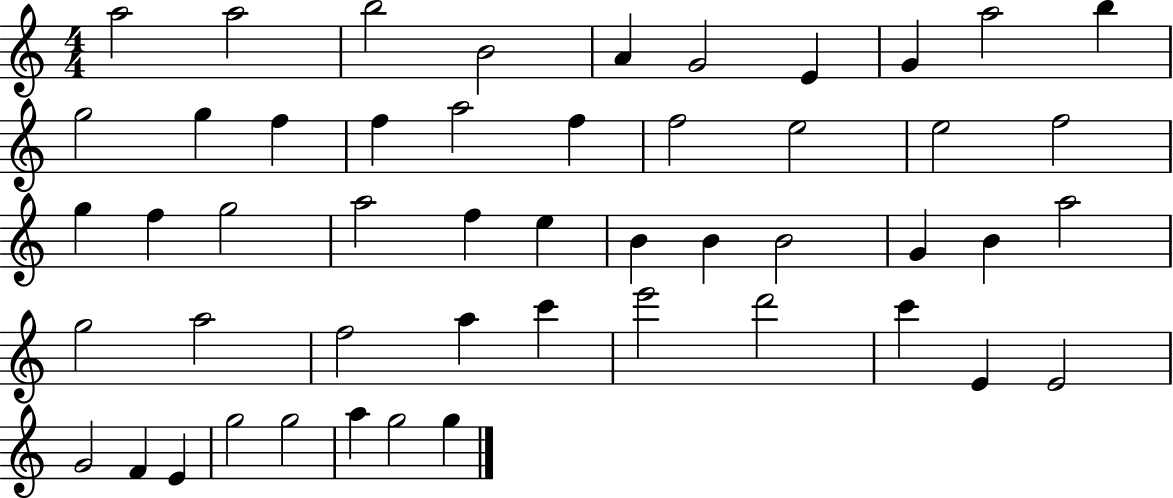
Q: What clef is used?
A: treble